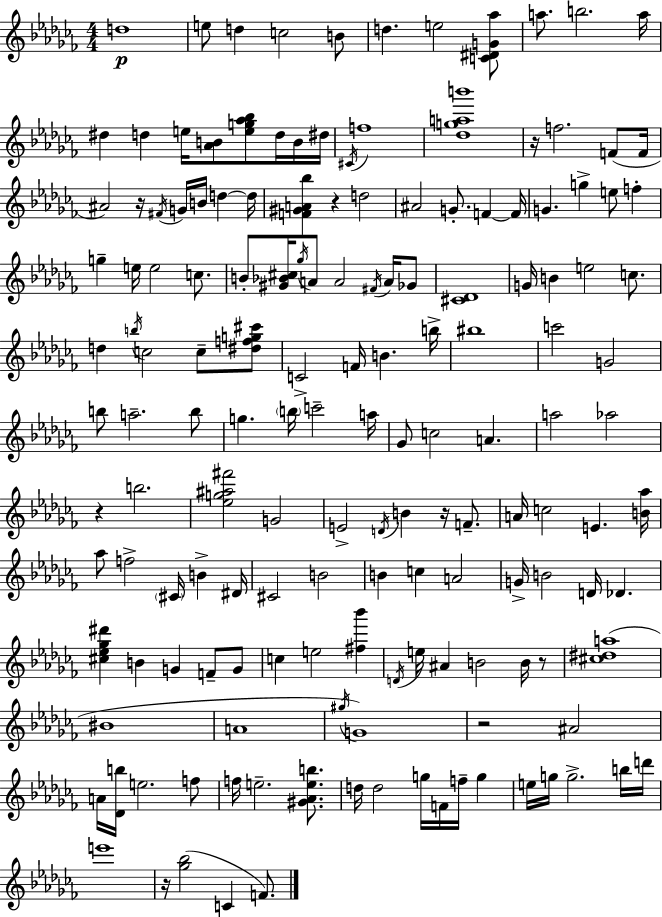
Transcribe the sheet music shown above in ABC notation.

X:1
T:
M:4/4
L:1/8
K:Abm
!p!=d8 | =e =d2 =c4 =B | =d3 =e4 [=C^D=Ga] | =a3/2 =b6 =a/2 |
^d2 =d2 =e/2 [A=B] [=e=ga_b] =d/2 =B/2 ^d/2 | {/^C/2} =f8 | [d=g=a=b']8 | z/2 =f6 (=F =F/2 |
^A4) z/2 {/^F/2} =G/2 =B/2 =d2- =d/2 | [=F^G=Ab]2 z2 =d4 | ^A4 .=G3/2 =F2- =F/2 | =G3 !accent!=g2 =e .=f2 |
!tenuto!=g2 =e/2 =e4 =c3/2 | .=B [^G_B^c]/2 {/_g/2} =A =A4 {/^F/2} =A/2 _G | [^CD]8 | =G/2 =B2 =e4 =c3/2 |
=d2 {/=b/2} =c4 !tenuto!=c [^d=f=g^c'] | !accent!=C4 =F/2 =B3 !accent!=b/2 | ^b8 | =c'4 =G4 |
=b !tenuto!=a6 =b | =g3 =b/2 !tenuto!=c'4 =a/2 | G =c4 =A3 | =a4 _a4 |
z2 =b6 | [e=g^a^f']4 =G4 | !accent!=E4 {/=D/2} =B2 z/2 !tenuto!=F3/2 | =A/2 =c4 =E3 [=B_a]/2 |
a !accent!=f4 ^C/2 !accent!=B2 ^D/2 | ^C4 =B4 | =B2 =c2 =A4 | !accent!=G/2 =B4 =D/2 _D3 |
[^ceg^d']2 =B2 =G2 !tenuto!=F =G | =c2 =e4 [^fb']2 | {/=D/2} =e/2 ^A2 =B4 =B/2 z | ([^c^d=a]8 |
^B8 | =A8 | {/^g/2} =G8) | z4 ^A4 |
=A/2 [D=b]/2 =e6 =f | =f/2 !tenuto!=e6 [^GA=e=b]3/2 | =d/2 =d4 =g/2 =F/2 !tenuto!=f/2 =g2 | =e/2 =g/2 !accent!=g6 =b/2 =d'/2 |
=e'8 | z/2 ([gb]4 =C2 =F3/2) |]